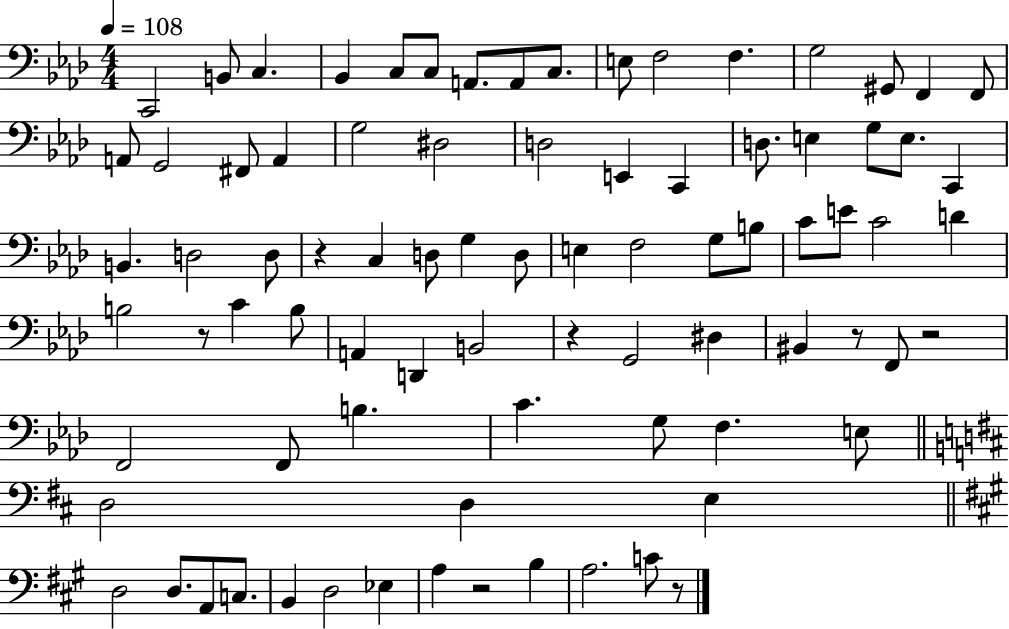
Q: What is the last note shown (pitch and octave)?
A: C4